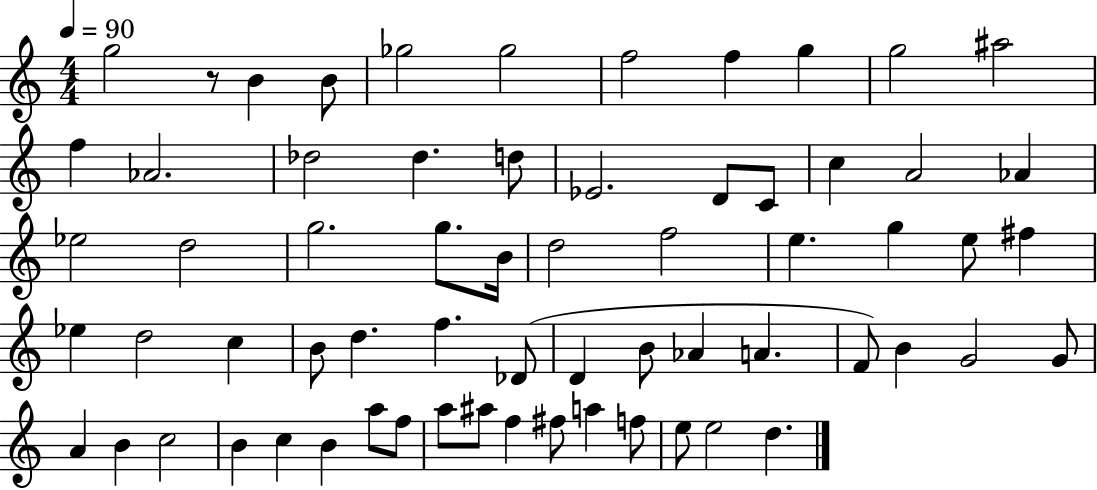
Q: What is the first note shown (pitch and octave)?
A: G5